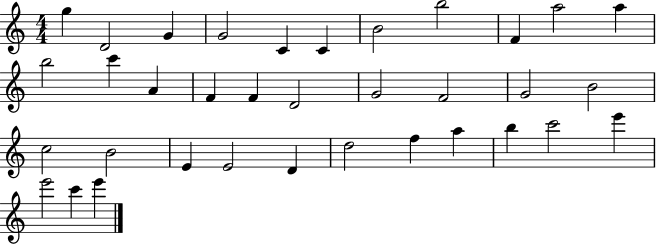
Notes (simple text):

G5/q D4/h G4/q G4/h C4/q C4/q B4/h B5/h F4/q A5/h A5/q B5/h C6/q A4/q F4/q F4/q D4/h G4/h F4/h G4/h B4/h C5/h B4/h E4/q E4/h D4/q D5/h F5/q A5/q B5/q C6/h E6/q E6/h C6/q E6/q